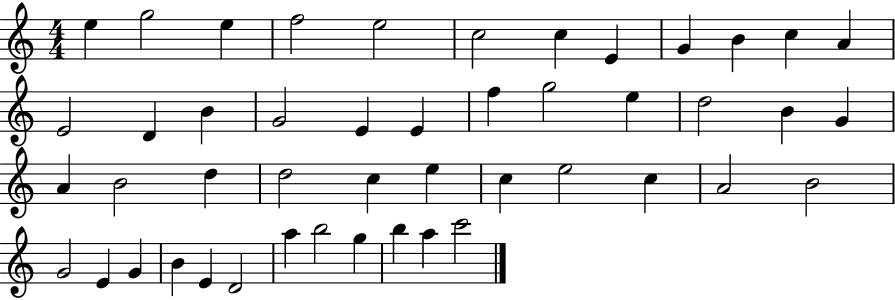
E5/q G5/h E5/q F5/h E5/h C5/h C5/q E4/q G4/q B4/q C5/q A4/q E4/h D4/q B4/q G4/h E4/q E4/q F5/q G5/h E5/q D5/h B4/q G4/q A4/q B4/h D5/q D5/h C5/q E5/q C5/q E5/h C5/q A4/h B4/h G4/h E4/q G4/q B4/q E4/q D4/h A5/q B5/h G5/q B5/q A5/q C6/h